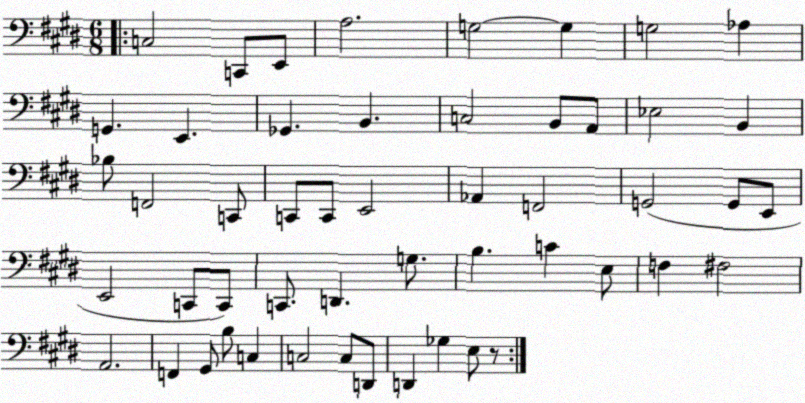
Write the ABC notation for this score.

X:1
T:
M:6/8
L:1/8
K:E clef=bass
|: =C,4 =C,, E,, | A,6 | =G,4- =G,2 | =G,4 _A,2 |
=G,,3 E,,3 | _G,,3 B,,3 | =C,4 B,, A,, | _E,4 B,,2 |
_B, =F,,4 =C,, | =C,, =C,, E,,4 | _A,,2 =F,,4 | (=G,,4 =G,, E,, |
E,,4 =C,, =C,,) | =C,,3/2 =D,,3 =G,3/2 | B,3 =C2 E, | =F,2 ^F,4 |
A,,6 | =F,,2 G,, B, =C,2 | =C,4 =C, =D,, | =D,,2 _G,2 E, z :|